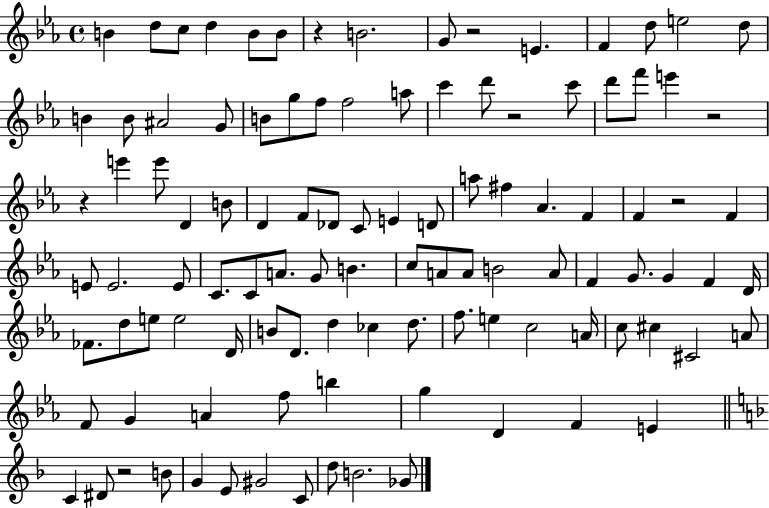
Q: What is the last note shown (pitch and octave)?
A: Gb4